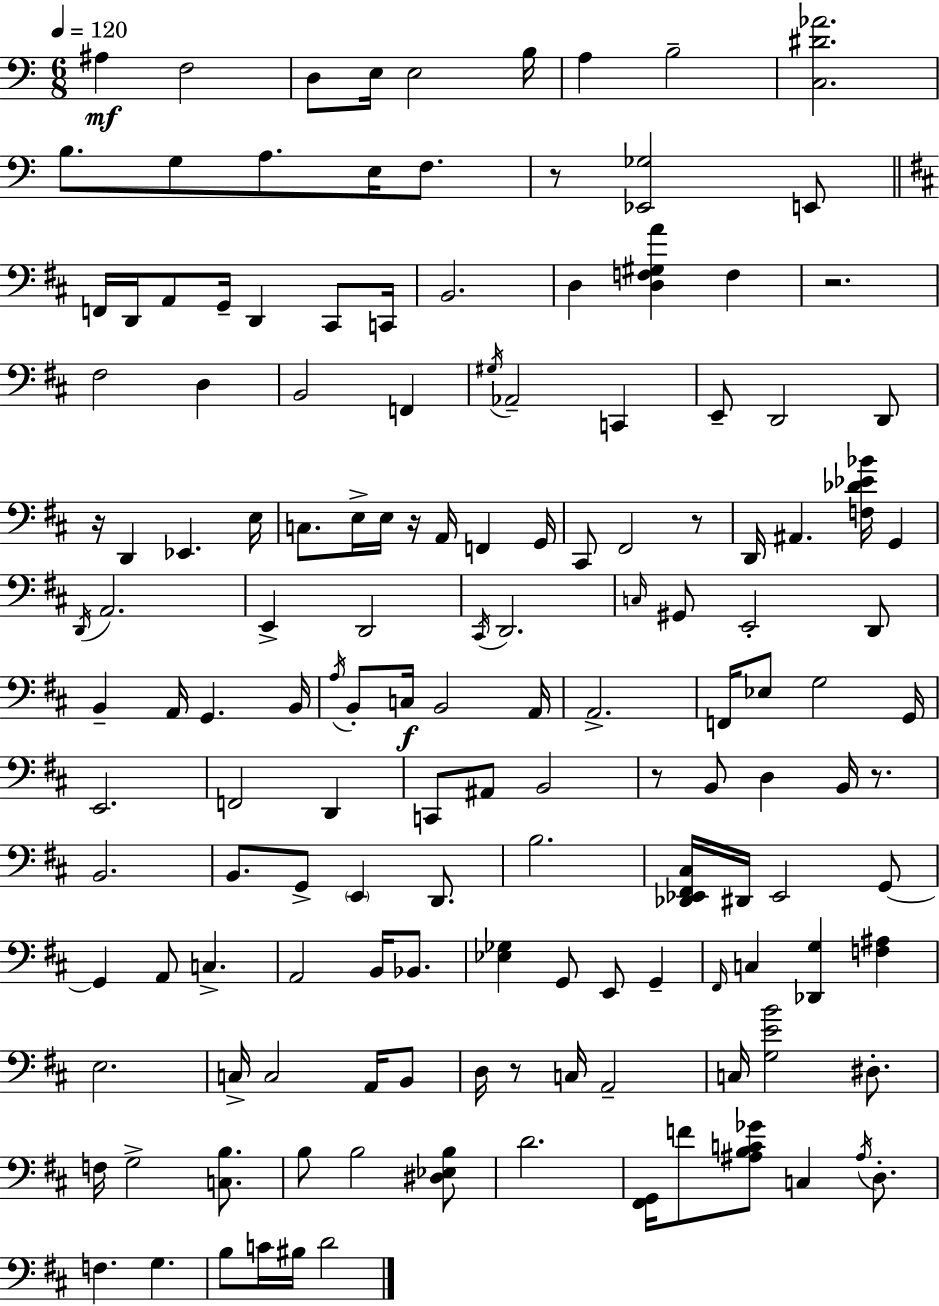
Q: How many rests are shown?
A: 8